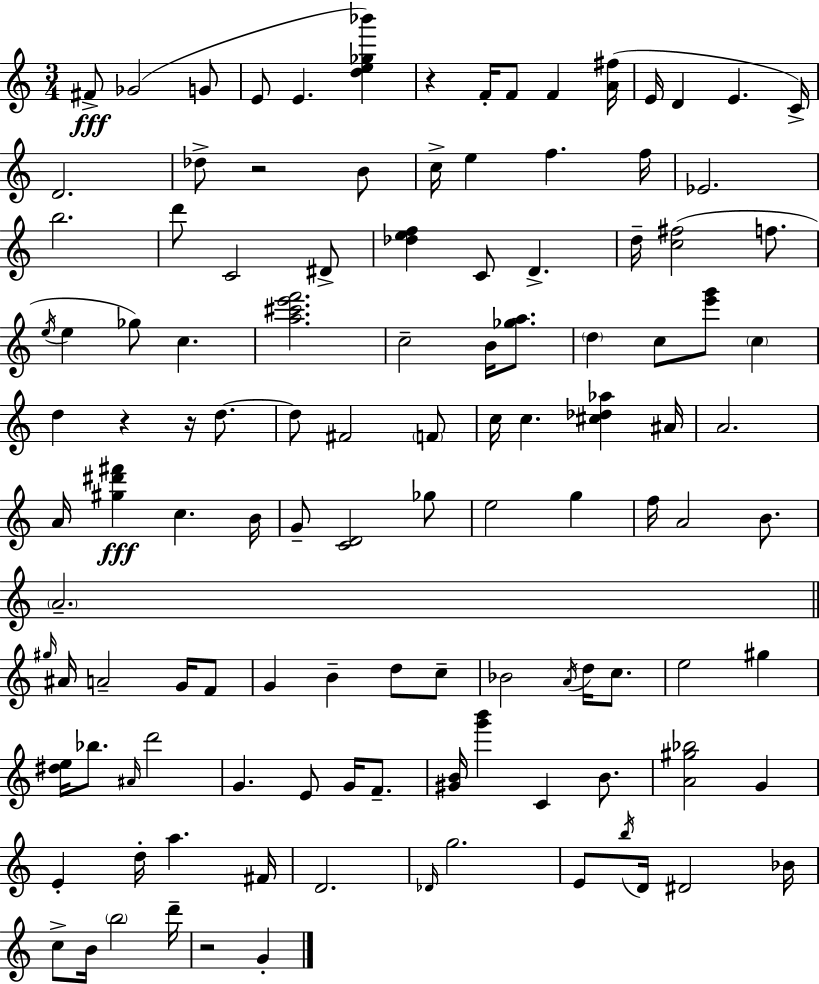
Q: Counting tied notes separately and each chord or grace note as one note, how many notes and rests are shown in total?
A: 118